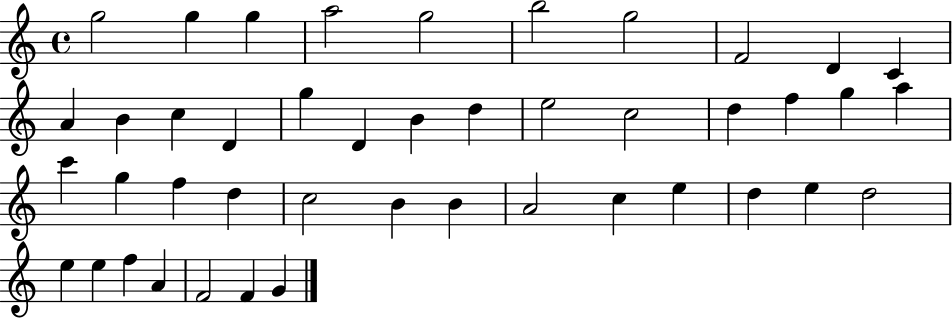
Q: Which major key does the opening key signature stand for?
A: C major